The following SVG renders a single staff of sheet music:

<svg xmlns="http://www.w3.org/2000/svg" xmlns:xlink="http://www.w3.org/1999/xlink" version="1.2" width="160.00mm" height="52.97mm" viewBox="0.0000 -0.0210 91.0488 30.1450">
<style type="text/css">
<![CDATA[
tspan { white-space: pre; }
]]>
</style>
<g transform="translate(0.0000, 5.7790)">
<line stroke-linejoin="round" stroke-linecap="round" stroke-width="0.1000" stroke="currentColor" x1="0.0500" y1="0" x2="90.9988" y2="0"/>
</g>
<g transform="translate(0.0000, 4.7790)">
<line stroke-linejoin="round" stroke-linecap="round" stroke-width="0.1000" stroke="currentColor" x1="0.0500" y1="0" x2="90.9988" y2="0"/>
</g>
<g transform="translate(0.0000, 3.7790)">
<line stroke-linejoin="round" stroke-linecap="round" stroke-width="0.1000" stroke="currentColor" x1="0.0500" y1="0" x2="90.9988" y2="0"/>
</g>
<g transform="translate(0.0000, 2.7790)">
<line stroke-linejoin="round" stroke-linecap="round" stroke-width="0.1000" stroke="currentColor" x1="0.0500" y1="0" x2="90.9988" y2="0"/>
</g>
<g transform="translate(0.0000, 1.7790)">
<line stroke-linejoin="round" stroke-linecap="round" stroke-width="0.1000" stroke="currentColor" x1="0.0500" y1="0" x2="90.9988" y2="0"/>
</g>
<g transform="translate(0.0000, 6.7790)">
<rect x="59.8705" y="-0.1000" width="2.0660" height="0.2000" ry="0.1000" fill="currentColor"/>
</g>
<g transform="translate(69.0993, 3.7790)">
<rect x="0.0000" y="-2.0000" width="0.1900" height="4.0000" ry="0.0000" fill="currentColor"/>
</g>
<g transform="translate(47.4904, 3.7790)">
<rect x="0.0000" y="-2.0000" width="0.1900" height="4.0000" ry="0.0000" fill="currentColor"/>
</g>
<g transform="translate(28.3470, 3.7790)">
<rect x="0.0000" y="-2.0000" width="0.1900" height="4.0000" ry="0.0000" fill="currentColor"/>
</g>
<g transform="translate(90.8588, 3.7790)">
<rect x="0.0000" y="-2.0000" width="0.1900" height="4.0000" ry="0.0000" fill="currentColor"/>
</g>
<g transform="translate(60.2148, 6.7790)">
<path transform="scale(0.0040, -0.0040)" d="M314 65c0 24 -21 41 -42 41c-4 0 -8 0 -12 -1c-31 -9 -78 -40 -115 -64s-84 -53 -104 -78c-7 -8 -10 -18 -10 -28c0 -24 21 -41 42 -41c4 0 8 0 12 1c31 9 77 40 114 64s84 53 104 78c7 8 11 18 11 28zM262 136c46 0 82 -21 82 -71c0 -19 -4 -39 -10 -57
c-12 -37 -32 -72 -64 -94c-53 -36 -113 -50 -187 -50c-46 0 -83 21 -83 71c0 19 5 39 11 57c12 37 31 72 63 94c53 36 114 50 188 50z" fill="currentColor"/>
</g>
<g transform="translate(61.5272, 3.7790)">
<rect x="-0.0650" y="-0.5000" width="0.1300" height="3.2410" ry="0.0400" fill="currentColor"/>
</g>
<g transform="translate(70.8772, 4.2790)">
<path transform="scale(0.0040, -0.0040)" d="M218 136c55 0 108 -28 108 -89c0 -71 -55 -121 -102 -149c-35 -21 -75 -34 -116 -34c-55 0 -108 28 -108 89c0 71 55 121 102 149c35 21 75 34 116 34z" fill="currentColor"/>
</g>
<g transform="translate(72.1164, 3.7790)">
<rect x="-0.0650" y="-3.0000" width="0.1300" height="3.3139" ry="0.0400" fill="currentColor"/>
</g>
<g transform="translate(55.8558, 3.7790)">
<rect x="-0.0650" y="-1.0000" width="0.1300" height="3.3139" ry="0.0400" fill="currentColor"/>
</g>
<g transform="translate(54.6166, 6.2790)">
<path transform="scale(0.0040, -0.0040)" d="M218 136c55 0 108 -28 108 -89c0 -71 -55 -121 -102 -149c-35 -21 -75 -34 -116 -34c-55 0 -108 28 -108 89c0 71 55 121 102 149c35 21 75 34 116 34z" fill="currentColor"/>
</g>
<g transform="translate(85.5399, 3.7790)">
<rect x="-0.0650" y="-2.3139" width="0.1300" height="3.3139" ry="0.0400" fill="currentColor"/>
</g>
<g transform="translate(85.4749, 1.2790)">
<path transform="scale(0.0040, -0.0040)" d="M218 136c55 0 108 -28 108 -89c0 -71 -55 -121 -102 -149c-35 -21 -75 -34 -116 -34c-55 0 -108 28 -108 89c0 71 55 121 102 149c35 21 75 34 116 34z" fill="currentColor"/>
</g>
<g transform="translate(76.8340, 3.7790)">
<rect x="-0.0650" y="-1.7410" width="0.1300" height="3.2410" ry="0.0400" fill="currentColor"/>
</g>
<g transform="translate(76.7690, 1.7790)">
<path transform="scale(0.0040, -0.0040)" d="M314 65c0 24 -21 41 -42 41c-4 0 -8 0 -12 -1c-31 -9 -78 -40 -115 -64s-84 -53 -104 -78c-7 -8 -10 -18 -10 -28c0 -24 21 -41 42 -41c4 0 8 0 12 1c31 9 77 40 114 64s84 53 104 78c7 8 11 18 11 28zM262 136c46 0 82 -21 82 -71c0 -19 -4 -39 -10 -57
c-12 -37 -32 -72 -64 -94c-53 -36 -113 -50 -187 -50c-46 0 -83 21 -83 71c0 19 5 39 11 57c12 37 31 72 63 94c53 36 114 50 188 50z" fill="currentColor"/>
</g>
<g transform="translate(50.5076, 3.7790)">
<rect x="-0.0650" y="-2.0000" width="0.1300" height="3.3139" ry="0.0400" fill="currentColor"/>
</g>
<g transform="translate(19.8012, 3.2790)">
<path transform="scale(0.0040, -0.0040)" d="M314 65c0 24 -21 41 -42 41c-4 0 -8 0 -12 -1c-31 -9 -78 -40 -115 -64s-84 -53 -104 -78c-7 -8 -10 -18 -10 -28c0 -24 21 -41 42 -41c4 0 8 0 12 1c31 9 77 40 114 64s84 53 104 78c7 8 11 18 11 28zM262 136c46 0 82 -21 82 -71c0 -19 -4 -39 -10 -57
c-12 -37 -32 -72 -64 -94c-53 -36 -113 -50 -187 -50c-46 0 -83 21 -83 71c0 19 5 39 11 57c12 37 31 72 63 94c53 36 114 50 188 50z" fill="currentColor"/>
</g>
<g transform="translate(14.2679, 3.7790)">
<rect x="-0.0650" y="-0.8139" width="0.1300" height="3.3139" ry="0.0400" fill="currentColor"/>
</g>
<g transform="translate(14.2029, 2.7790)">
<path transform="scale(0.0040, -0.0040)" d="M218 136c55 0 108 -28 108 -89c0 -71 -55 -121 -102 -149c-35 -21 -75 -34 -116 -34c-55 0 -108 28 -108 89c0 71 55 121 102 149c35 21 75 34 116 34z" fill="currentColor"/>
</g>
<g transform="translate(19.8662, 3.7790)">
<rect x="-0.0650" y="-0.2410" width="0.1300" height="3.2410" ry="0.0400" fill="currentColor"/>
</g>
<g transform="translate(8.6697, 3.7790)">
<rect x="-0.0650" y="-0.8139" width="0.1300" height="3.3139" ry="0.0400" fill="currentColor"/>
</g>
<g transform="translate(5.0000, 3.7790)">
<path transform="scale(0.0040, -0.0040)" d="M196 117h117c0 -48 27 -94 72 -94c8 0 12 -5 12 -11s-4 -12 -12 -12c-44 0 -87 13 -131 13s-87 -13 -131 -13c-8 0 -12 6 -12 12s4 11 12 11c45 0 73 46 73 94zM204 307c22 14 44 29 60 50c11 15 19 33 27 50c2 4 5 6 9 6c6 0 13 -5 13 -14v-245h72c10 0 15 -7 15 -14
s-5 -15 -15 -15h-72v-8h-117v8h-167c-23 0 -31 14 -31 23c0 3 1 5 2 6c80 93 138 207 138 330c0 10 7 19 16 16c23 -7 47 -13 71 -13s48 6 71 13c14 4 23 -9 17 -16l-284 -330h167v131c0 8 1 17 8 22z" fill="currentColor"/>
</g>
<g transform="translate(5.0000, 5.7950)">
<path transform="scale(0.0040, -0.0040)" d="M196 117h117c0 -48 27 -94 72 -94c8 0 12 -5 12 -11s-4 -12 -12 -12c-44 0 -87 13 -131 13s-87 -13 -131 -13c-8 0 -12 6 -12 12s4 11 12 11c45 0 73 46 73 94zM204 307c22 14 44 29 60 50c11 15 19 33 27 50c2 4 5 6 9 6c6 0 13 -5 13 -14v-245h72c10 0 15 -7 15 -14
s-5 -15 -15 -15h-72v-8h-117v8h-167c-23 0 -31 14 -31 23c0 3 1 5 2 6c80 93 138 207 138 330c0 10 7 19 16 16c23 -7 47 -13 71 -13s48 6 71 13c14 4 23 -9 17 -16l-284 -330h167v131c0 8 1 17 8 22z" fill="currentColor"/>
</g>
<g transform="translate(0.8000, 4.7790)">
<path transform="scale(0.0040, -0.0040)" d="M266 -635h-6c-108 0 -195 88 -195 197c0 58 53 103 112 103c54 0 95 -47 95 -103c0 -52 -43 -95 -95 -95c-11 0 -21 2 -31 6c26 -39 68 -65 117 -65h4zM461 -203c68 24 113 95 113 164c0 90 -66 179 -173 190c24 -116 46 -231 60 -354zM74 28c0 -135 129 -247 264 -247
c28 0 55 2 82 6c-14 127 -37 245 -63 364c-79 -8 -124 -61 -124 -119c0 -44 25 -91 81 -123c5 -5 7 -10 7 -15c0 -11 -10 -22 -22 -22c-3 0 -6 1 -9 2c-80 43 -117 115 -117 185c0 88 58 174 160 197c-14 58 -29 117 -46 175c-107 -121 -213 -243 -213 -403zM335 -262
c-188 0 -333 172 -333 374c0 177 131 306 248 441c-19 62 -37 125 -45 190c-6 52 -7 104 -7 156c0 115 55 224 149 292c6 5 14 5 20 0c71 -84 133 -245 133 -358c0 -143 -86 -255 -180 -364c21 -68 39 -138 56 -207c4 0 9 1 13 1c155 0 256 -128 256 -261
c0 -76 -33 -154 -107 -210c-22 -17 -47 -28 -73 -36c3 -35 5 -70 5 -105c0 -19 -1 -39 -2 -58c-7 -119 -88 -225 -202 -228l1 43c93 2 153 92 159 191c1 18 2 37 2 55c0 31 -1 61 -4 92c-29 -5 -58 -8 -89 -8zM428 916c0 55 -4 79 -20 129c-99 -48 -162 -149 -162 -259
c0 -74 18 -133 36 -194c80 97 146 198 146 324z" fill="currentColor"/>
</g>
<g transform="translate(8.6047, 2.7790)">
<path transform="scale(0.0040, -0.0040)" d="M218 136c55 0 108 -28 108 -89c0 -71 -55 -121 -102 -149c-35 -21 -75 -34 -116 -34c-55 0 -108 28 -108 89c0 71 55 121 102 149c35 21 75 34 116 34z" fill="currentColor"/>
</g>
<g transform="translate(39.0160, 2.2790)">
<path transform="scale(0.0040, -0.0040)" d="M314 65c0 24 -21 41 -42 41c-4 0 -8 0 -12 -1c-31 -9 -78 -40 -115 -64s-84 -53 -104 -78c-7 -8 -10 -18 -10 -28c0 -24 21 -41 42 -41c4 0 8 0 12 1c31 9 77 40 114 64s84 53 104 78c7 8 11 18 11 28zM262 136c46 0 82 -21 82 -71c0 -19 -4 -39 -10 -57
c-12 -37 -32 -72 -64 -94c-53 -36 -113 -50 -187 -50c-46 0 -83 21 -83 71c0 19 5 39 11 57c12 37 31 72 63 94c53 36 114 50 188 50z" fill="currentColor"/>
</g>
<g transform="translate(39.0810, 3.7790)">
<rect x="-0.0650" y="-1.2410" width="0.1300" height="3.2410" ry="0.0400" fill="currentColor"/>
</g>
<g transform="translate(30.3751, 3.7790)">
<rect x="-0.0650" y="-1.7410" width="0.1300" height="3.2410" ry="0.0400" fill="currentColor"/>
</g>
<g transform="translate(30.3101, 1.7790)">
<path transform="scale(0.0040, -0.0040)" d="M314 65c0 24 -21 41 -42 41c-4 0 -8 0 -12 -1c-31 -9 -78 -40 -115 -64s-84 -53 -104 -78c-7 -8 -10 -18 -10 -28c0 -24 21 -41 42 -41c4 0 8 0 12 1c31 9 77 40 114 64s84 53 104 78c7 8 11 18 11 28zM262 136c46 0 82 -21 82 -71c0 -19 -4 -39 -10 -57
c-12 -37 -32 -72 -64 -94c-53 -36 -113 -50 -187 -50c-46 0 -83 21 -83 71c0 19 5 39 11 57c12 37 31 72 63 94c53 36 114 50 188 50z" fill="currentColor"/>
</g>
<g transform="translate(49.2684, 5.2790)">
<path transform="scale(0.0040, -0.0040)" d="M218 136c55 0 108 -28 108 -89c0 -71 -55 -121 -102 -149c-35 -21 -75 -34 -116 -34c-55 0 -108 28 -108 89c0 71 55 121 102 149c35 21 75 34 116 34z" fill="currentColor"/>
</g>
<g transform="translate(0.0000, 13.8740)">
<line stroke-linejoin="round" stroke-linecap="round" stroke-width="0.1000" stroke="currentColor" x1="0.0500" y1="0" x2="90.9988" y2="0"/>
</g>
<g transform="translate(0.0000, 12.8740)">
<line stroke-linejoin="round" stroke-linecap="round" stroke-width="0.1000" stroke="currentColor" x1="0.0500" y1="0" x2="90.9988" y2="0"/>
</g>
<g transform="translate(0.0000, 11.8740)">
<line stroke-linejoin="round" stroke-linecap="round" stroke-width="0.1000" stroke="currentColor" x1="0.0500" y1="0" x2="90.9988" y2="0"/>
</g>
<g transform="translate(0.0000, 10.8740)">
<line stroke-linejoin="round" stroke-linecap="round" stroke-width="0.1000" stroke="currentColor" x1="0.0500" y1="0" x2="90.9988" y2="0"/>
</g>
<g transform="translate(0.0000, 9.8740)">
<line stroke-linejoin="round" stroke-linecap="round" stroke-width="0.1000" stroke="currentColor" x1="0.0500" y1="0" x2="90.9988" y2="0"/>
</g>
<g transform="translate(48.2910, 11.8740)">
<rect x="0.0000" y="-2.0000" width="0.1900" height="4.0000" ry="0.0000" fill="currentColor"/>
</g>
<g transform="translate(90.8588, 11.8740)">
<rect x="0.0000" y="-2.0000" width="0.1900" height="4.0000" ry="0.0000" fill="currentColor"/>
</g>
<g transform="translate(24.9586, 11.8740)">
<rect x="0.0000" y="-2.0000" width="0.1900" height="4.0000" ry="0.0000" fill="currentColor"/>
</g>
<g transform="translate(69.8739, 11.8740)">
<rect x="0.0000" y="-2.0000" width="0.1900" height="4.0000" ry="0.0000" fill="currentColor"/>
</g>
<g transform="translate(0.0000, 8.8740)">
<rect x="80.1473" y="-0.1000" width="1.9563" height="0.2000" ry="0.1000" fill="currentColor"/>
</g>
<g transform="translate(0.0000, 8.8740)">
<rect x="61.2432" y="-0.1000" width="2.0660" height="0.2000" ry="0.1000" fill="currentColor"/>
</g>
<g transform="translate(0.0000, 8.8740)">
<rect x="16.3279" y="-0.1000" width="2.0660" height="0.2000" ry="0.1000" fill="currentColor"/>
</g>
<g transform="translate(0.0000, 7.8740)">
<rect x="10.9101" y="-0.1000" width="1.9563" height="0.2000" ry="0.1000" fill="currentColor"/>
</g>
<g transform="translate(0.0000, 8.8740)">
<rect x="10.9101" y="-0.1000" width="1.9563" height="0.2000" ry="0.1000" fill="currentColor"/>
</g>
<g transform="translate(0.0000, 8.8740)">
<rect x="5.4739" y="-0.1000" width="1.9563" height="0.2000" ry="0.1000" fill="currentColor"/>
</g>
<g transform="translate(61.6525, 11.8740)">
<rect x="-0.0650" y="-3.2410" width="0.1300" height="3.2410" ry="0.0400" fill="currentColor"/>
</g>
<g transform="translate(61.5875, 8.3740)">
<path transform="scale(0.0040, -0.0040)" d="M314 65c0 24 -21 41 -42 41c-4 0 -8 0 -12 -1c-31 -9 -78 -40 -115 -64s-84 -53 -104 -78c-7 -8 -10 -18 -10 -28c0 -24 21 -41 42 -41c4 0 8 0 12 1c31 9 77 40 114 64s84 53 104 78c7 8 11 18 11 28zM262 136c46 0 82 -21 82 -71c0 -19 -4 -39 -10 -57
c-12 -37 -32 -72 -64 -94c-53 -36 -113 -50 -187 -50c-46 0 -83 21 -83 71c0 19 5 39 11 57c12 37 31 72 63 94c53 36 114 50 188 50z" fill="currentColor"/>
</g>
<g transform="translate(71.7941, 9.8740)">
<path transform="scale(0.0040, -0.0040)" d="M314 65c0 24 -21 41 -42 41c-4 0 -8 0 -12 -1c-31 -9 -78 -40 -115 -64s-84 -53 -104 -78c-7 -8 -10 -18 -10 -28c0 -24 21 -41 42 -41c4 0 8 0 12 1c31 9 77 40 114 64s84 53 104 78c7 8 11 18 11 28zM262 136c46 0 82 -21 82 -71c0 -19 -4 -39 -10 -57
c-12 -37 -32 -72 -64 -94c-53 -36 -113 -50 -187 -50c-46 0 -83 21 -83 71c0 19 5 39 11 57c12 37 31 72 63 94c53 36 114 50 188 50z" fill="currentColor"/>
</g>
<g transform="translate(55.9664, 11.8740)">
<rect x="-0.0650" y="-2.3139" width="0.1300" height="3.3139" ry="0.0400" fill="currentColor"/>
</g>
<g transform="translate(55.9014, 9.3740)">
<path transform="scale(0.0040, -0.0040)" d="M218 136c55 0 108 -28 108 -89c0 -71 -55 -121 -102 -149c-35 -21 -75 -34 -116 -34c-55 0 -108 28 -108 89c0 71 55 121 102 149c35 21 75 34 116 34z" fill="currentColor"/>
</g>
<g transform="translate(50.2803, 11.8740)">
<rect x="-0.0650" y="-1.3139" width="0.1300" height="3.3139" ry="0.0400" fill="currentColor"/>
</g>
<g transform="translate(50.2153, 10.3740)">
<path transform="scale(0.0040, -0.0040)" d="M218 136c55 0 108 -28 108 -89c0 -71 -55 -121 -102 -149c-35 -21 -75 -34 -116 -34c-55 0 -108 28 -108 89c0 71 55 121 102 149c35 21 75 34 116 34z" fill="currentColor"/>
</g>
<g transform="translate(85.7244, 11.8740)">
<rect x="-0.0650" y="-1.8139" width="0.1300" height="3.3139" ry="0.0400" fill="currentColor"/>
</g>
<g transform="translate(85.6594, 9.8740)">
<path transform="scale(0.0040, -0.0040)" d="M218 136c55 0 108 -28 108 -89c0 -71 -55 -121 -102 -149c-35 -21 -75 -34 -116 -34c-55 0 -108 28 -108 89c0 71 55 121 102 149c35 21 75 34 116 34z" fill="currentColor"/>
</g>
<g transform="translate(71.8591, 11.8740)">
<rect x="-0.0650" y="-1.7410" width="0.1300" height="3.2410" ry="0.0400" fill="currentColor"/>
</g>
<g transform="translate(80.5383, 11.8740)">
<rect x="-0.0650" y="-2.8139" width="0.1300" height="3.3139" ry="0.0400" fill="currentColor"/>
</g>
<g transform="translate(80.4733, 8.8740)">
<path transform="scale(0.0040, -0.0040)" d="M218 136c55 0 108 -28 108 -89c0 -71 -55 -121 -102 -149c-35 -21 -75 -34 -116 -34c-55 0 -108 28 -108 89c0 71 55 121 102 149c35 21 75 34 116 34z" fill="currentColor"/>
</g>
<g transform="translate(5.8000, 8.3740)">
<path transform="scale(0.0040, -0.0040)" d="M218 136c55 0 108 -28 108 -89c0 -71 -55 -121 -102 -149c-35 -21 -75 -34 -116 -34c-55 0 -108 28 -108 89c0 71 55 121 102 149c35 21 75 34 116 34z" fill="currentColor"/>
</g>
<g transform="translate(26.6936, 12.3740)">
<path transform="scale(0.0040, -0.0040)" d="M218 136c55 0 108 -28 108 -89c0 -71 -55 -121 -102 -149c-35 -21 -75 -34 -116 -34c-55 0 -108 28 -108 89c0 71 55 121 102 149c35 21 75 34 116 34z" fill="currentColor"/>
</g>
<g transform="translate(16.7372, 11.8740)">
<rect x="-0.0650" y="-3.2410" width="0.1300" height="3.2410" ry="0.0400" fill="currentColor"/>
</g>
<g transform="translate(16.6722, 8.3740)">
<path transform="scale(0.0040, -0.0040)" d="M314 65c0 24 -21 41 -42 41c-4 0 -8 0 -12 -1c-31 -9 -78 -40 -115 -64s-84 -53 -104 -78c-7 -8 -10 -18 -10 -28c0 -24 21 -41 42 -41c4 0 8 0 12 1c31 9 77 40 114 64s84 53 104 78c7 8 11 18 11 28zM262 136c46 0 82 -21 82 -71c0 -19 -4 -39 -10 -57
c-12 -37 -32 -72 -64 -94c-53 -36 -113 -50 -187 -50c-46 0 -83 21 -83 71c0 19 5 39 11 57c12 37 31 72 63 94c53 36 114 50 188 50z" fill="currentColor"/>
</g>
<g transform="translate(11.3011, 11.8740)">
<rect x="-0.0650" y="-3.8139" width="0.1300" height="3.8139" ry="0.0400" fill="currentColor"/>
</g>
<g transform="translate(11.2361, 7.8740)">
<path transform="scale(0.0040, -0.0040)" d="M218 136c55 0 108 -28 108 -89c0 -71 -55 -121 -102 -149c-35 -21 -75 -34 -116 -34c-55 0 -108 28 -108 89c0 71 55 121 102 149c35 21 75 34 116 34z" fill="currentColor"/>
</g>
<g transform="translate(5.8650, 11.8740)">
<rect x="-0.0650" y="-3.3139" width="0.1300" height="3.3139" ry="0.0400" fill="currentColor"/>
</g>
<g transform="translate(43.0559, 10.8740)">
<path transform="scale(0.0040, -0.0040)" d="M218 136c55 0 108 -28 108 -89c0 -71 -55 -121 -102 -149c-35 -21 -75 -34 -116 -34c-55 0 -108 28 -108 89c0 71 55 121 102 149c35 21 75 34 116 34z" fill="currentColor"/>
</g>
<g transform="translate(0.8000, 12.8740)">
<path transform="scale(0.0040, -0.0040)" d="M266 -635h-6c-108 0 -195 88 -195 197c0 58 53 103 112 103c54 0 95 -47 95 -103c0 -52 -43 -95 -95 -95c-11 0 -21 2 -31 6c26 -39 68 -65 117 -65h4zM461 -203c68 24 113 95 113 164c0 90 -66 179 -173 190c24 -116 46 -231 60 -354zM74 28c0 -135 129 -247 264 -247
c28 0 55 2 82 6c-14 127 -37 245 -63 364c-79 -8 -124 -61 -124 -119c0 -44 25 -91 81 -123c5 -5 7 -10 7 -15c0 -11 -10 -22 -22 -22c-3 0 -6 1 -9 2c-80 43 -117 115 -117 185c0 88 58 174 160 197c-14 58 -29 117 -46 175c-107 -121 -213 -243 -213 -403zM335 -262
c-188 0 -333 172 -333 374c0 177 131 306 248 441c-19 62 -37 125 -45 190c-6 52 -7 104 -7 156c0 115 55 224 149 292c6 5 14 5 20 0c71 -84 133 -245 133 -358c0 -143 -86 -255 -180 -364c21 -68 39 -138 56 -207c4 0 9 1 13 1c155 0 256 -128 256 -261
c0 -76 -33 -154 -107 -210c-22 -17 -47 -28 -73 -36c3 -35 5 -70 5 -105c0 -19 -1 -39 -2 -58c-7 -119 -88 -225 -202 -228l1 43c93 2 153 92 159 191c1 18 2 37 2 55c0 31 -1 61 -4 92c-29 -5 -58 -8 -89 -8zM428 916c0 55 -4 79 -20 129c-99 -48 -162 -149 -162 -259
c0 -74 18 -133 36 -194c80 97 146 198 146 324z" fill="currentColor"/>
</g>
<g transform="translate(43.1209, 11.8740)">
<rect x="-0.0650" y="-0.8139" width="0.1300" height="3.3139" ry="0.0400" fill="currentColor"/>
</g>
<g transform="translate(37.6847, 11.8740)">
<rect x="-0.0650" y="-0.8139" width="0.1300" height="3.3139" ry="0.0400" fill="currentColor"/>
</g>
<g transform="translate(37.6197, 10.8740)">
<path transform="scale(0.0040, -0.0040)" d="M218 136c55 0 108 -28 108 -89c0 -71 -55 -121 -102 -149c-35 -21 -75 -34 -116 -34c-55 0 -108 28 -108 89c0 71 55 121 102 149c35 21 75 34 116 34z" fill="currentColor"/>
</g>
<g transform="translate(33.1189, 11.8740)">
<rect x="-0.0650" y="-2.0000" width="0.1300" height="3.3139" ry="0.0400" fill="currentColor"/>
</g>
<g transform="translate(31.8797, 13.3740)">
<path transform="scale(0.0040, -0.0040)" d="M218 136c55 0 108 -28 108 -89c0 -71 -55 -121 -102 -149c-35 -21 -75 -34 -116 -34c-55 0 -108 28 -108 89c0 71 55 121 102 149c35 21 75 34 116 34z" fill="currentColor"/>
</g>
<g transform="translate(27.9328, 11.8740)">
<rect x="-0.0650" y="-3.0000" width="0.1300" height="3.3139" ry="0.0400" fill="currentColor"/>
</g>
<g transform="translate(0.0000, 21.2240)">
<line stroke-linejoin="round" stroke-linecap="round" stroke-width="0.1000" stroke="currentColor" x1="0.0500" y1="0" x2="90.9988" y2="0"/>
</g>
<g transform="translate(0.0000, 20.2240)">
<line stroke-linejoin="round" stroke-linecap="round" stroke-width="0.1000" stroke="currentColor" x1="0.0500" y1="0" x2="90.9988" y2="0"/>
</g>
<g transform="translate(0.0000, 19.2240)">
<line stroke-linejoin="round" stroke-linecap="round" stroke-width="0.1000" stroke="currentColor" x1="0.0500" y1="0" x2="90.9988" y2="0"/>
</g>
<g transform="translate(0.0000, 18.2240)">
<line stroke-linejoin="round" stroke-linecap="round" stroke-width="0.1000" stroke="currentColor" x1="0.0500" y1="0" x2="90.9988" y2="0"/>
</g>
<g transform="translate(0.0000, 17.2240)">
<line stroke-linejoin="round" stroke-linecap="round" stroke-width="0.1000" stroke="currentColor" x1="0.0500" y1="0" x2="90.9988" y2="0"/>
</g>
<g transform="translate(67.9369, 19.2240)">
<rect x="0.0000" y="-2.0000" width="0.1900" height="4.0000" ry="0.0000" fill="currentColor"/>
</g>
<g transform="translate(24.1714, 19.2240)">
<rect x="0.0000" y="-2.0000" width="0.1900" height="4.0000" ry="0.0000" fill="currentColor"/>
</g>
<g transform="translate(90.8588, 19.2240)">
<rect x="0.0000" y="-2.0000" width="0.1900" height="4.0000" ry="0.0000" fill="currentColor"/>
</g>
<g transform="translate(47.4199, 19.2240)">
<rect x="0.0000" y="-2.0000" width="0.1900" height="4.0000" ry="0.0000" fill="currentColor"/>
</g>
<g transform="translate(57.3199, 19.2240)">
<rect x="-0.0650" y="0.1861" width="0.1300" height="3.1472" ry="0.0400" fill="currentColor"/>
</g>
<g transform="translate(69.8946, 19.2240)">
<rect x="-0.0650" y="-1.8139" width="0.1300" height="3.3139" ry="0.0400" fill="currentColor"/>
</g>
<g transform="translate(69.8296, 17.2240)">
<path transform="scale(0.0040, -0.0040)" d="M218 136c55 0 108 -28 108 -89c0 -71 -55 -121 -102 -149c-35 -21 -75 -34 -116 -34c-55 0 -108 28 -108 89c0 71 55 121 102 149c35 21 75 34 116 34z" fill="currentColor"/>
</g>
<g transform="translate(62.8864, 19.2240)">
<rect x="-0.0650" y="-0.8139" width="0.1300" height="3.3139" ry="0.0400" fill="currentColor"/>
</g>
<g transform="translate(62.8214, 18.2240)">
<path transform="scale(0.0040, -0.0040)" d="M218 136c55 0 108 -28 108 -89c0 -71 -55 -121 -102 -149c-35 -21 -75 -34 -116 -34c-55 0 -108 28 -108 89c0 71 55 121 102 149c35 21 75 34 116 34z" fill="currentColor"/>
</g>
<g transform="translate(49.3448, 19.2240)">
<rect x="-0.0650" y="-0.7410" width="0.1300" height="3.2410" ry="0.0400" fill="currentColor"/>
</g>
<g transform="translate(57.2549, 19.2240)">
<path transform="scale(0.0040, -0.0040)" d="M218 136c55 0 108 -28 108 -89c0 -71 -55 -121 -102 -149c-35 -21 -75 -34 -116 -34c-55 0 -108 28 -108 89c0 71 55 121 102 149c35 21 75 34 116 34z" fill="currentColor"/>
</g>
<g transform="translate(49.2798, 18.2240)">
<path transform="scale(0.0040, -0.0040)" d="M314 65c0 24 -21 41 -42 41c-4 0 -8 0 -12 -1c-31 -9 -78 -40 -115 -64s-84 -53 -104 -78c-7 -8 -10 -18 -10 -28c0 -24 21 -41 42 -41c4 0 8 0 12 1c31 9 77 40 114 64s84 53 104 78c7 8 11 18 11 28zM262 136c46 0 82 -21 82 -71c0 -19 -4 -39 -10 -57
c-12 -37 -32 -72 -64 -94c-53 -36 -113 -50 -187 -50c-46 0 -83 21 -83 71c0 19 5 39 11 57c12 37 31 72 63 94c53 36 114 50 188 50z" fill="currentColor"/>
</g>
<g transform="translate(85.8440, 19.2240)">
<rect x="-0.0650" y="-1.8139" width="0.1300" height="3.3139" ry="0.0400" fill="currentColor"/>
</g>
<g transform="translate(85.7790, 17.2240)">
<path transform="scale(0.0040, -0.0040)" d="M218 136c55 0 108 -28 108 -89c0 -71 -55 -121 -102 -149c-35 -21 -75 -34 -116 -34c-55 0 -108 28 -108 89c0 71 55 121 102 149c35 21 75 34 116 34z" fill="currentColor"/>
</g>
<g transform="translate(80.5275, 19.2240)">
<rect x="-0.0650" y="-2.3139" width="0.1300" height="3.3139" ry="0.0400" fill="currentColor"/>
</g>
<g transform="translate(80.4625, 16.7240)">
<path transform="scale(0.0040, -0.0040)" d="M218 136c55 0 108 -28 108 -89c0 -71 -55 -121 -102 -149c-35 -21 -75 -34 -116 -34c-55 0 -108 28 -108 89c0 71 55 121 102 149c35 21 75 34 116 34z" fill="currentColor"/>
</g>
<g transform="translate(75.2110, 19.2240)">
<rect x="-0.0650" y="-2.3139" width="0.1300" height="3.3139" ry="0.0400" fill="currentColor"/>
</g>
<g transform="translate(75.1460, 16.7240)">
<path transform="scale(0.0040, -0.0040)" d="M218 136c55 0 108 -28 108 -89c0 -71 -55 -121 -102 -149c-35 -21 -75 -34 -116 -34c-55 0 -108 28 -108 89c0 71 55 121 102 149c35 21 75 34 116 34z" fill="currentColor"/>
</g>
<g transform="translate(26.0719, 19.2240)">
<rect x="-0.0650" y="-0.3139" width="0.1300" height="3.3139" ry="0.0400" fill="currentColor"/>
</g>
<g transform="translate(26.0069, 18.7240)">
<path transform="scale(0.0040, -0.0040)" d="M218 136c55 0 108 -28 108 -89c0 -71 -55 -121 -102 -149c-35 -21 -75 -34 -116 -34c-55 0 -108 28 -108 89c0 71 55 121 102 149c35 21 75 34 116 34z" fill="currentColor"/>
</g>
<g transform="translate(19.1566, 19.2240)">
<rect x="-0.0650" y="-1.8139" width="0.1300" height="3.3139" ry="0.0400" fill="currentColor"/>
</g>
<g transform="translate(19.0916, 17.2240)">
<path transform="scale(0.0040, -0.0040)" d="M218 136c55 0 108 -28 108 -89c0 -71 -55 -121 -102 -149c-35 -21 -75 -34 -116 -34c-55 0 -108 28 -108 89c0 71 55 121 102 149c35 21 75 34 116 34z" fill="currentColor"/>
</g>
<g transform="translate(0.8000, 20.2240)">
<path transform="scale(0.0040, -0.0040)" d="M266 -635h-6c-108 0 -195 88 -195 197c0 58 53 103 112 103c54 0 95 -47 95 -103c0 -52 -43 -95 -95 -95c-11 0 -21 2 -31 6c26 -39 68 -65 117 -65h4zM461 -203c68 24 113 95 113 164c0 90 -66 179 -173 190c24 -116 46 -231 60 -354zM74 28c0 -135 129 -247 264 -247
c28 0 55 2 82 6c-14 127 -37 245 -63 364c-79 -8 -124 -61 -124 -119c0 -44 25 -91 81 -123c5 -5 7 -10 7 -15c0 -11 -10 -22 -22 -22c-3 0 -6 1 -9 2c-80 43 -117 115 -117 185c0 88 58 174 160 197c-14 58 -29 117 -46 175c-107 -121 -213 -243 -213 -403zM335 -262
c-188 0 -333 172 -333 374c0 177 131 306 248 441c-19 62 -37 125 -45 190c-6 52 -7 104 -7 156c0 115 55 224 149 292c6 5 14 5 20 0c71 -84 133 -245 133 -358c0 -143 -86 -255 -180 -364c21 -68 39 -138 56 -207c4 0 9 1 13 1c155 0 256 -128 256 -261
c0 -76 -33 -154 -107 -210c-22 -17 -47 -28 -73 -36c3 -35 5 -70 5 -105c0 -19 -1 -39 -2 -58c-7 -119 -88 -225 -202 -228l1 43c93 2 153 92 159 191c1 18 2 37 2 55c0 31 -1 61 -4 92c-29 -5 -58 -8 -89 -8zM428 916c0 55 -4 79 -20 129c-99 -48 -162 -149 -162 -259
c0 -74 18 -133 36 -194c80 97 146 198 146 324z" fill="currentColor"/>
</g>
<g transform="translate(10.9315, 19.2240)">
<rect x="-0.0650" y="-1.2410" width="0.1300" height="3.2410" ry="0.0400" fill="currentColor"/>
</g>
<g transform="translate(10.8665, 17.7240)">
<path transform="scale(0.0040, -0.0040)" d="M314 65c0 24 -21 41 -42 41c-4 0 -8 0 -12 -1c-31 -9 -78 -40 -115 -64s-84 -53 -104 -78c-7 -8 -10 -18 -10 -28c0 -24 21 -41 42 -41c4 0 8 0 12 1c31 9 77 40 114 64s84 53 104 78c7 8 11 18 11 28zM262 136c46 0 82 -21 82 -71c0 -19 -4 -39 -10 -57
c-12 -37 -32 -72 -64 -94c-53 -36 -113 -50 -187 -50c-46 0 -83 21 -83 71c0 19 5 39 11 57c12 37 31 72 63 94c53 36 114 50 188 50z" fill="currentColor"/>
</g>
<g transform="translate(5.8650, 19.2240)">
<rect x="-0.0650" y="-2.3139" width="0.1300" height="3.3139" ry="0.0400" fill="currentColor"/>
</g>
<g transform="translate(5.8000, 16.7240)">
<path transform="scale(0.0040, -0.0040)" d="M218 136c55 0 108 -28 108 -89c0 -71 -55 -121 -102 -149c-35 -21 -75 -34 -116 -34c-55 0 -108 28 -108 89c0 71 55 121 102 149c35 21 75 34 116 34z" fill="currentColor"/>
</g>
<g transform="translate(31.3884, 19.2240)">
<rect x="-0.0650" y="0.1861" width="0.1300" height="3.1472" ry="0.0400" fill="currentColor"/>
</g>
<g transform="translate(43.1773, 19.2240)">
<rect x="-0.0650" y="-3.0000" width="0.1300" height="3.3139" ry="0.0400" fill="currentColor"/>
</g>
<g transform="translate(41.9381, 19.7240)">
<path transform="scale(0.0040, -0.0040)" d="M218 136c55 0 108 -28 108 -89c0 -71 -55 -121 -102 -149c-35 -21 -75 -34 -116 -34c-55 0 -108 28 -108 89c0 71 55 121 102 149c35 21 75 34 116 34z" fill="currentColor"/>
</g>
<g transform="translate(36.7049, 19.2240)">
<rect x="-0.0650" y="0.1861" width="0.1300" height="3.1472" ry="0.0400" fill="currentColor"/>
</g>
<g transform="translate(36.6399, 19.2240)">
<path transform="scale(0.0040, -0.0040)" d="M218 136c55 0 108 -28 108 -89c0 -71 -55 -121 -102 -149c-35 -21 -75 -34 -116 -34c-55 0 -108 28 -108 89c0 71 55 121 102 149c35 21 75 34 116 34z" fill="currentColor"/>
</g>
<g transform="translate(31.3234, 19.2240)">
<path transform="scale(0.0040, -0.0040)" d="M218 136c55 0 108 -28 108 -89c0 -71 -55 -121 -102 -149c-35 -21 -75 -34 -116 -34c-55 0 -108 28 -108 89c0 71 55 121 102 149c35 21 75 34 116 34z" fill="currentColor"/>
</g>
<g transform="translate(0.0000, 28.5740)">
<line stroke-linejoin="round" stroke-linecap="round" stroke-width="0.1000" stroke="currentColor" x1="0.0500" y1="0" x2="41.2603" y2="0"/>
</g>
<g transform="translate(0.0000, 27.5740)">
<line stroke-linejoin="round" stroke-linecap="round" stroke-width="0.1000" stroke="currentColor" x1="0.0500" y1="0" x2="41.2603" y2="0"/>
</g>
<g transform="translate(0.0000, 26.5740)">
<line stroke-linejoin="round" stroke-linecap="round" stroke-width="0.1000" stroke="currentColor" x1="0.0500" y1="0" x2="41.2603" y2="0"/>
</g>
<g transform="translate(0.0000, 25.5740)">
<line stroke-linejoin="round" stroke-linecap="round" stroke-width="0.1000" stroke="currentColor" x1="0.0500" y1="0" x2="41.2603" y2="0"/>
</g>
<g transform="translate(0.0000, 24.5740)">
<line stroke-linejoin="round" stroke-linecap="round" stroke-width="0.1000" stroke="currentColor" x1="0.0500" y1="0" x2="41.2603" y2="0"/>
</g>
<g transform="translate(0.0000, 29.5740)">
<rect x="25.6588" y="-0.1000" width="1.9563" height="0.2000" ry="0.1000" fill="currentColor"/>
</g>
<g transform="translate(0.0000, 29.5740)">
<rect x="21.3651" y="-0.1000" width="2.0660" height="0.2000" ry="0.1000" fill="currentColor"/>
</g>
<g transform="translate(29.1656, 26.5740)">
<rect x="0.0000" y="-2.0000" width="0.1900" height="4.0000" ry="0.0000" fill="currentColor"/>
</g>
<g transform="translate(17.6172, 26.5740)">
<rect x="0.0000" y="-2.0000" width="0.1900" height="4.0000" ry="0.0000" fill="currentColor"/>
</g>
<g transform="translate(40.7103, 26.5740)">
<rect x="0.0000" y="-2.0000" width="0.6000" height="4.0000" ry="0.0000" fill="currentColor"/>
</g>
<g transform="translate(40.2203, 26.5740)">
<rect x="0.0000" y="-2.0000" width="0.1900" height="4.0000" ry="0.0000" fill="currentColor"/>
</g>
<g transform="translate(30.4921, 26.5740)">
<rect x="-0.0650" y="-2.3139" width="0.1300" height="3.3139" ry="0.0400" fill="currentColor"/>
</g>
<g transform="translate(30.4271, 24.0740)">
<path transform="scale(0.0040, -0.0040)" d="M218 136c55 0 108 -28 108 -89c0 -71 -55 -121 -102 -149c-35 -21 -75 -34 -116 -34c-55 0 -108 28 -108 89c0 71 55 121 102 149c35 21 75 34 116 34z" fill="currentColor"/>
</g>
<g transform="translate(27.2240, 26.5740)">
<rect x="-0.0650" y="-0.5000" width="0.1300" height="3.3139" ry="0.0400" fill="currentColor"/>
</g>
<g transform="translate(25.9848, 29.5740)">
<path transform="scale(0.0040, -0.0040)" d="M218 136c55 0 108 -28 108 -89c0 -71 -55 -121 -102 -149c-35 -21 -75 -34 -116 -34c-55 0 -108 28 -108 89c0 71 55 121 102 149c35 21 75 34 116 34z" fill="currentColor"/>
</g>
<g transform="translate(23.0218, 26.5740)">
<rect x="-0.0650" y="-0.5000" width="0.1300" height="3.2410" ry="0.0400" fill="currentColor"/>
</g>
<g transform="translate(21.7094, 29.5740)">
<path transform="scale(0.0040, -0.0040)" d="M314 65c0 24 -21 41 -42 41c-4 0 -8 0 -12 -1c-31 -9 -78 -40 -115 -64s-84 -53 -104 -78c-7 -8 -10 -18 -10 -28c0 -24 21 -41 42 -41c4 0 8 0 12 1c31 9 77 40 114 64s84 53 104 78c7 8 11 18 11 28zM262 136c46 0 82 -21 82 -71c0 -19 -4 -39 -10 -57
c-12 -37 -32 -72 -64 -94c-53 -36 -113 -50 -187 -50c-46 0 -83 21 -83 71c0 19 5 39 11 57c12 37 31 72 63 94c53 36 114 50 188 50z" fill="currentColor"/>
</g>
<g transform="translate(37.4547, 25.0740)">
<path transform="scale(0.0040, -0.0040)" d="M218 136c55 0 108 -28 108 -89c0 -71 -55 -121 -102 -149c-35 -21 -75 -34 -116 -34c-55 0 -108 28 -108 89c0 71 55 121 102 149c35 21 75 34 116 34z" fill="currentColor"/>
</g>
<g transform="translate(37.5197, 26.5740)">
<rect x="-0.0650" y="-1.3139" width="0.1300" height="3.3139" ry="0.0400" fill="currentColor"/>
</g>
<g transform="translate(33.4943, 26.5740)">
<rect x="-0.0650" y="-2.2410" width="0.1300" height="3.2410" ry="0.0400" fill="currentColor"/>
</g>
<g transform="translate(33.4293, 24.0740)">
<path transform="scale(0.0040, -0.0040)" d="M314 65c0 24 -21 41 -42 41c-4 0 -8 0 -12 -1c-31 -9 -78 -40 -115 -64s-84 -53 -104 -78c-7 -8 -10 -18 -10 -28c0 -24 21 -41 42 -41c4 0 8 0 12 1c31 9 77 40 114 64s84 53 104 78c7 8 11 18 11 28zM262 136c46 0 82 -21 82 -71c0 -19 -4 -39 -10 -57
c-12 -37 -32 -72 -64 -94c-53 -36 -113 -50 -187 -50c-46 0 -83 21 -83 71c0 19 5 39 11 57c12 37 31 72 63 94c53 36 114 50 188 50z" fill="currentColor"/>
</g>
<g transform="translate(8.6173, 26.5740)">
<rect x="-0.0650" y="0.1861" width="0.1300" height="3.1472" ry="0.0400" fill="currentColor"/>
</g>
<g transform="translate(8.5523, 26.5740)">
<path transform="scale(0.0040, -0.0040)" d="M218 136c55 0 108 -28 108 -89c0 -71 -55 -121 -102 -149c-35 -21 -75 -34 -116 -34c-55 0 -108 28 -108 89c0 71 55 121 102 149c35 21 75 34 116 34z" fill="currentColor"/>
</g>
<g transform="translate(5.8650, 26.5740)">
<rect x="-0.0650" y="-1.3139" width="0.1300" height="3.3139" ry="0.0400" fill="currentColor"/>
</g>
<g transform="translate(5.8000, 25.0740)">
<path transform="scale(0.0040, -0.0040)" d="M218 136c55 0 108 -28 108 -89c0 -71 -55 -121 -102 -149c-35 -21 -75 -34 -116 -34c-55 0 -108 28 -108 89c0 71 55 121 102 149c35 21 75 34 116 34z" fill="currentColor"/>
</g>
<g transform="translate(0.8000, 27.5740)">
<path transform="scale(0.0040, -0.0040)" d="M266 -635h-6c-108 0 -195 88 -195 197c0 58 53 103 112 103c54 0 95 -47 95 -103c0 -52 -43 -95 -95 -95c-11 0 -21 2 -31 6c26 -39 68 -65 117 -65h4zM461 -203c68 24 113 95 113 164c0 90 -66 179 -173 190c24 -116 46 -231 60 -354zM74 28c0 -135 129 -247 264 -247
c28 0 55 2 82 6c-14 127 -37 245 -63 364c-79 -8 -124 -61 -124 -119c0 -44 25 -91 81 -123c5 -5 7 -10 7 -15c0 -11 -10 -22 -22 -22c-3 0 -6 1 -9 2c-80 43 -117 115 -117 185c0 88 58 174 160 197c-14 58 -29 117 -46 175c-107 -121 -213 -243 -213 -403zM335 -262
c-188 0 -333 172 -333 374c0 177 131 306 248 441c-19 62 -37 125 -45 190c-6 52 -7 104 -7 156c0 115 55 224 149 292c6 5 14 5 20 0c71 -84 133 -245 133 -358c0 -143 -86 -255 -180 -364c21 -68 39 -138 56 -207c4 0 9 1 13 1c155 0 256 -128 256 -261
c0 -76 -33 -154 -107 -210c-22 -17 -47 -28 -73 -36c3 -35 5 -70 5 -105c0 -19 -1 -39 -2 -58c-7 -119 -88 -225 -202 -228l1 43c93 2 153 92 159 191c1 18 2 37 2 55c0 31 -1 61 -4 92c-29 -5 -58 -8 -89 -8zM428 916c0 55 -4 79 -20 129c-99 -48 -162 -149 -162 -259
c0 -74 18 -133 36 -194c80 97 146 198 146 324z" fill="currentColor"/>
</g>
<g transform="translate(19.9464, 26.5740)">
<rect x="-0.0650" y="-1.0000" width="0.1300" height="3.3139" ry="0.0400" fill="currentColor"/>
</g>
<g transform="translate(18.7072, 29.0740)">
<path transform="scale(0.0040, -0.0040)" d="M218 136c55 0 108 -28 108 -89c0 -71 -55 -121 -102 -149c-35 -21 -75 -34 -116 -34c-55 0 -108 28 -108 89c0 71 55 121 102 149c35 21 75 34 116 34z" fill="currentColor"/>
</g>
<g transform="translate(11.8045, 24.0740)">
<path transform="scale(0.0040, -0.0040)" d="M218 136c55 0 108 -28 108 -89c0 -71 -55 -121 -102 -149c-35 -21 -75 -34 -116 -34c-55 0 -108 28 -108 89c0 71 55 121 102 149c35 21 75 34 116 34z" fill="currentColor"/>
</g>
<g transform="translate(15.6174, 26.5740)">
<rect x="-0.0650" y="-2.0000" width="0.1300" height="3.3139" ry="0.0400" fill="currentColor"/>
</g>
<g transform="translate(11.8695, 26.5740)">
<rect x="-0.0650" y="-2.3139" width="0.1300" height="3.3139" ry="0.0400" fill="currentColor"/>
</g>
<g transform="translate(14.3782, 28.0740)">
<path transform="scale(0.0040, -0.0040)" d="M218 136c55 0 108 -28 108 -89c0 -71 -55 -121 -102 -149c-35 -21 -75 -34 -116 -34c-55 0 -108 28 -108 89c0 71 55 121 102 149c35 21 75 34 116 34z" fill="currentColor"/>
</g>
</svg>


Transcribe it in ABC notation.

X:1
T:
M:4/4
L:1/8
K:C
d2 d2 c4 | f4 e4 | F2 D2 C4 | A2 f4 g2 |
b2 c'2 b4 | A2 F2 d2 d2 | e2 g2 b4 | f4 a2 f2 |
g2 e4 f2 | c2 B2 B2 A2 | d4 B2 d2 | f2 g2 g2 f2 |
e2 B2 g2 F2 | D2 C4 C2 | g2 g4 e2 |]